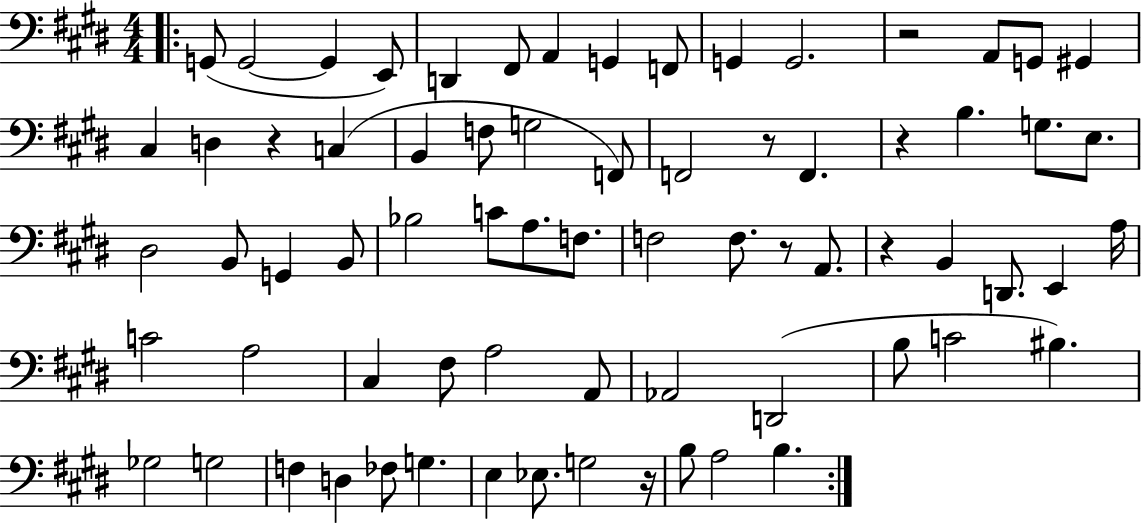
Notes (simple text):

G2/e G2/h G2/q E2/e D2/q F#2/e A2/q G2/q F2/e G2/q G2/h. R/h A2/e G2/e G#2/q C#3/q D3/q R/q C3/q B2/q F3/e G3/h F2/e F2/h R/e F2/q. R/q B3/q. G3/e. E3/e. D#3/h B2/e G2/q B2/e Bb3/h C4/e A3/e. F3/e. F3/h F3/e. R/e A2/e. R/q B2/q D2/e. E2/q A3/s C4/h A3/h C#3/q F#3/e A3/h A2/e Ab2/h D2/h B3/e C4/h B#3/q. Gb3/h G3/h F3/q D3/q Fb3/e G3/q. E3/q Eb3/e. G3/h R/s B3/e A3/h B3/q.